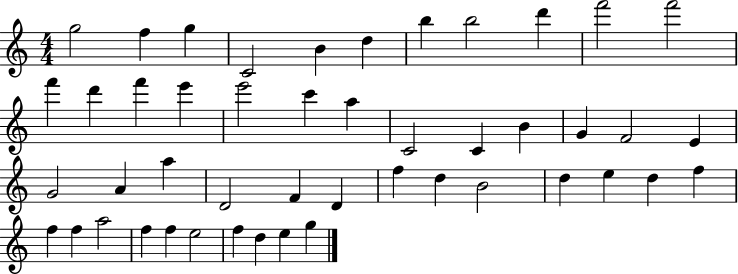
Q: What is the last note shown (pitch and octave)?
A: G5